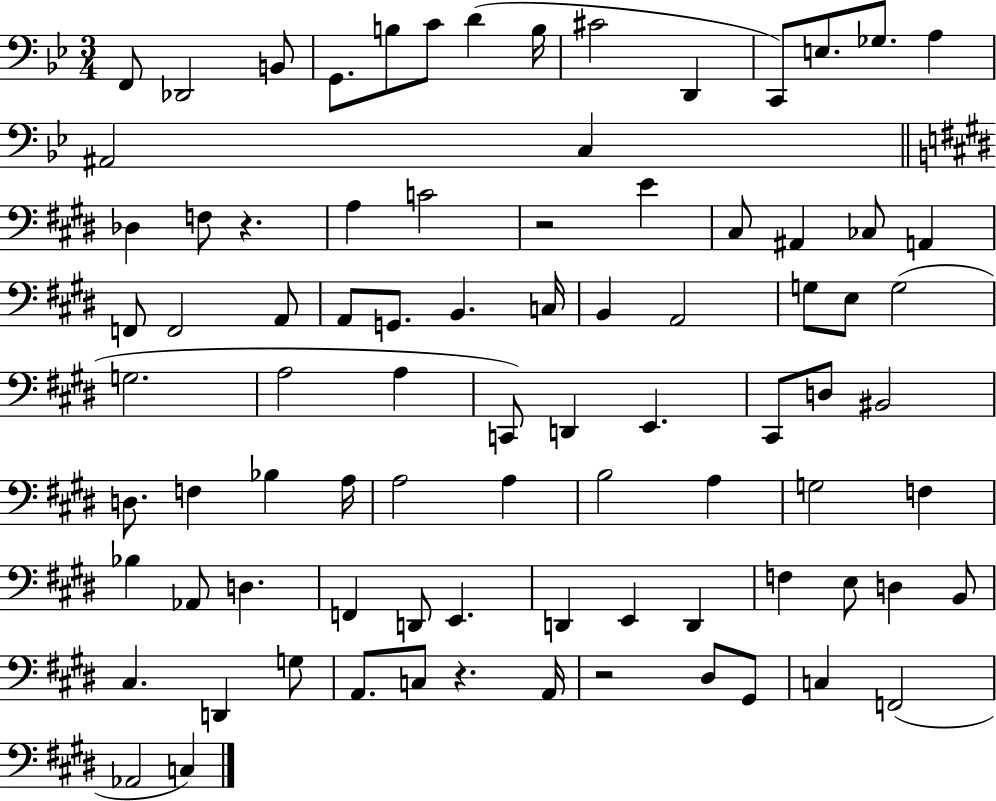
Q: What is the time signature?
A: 3/4